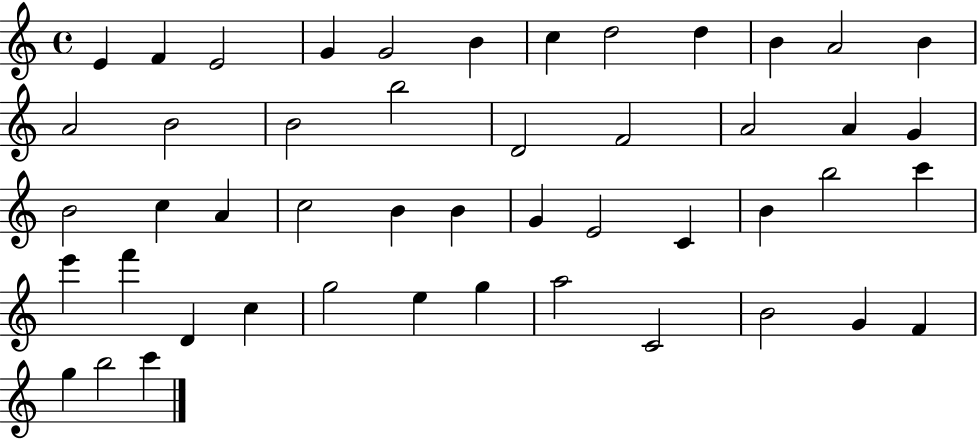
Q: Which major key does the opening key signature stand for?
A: C major